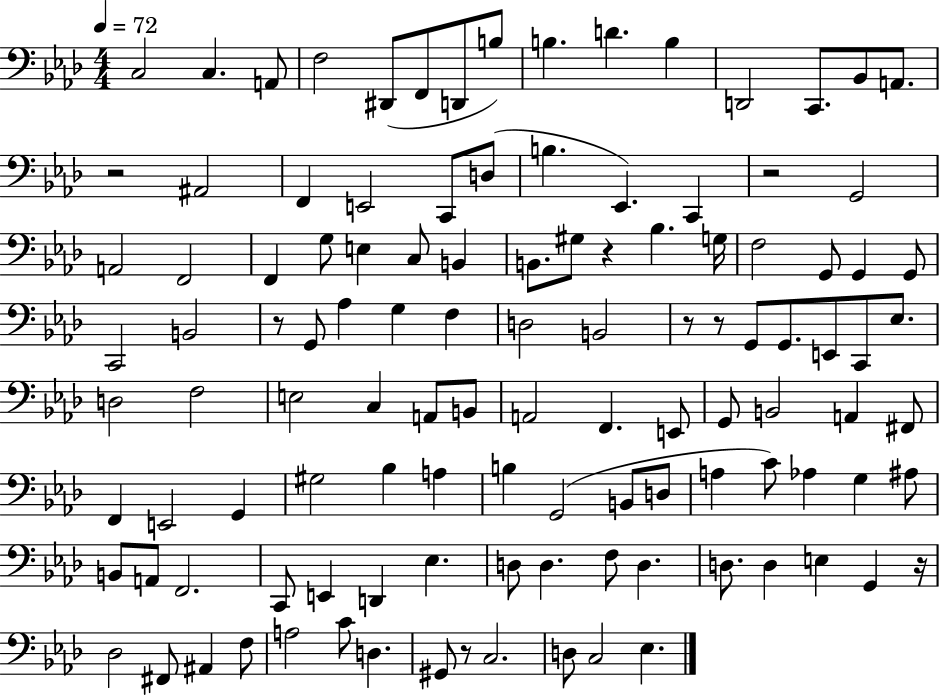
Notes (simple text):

C3/h C3/q. A2/e F3/h D#2/e F2/e D2/e B3/e B3/q. D4/q. B3/q D2/h C2/e. Bb2/e A2/e. R/h A#2/h F2/q E2/h C2/e D3/e B3/q. Eb2/q. C2/q R/h G2/h A2/h F2/h F2/q G3/e E3/q C3/e B2/q B2/e. G#3/e R/q Bb3/q. G3/s F3/h G2/e G2/q G2/e C2/h B2/h R/e G2/e Ab3/q G3/q F3/q D3/h B2/h R/e R/e G2/e G2/e. E2/e C2/e Eb3/e. D3/h F3/h E3/h C3/q A2/e B2/e A2/h F2/q. E2/e G2/e B2/h A2/q F#2/e F2/q E2/h G2/q G#3/h Bb3/q A3/q B3/q G2/h B2/e D3/e A3/q C4/e Ab3/q G3/q A#3/e B2/e A2/e F2/h. C2/e E2/q D2/q Eb3/q. D3/e D3/q. F3/e D3/q. D3/e. D3/q E3/q G2/q R/s Db3/h F#2/e A#2/q F3/e A3/h C4/e D3/q. G#2/e R/e C3/h. D3/e C3/h Eb3/q.